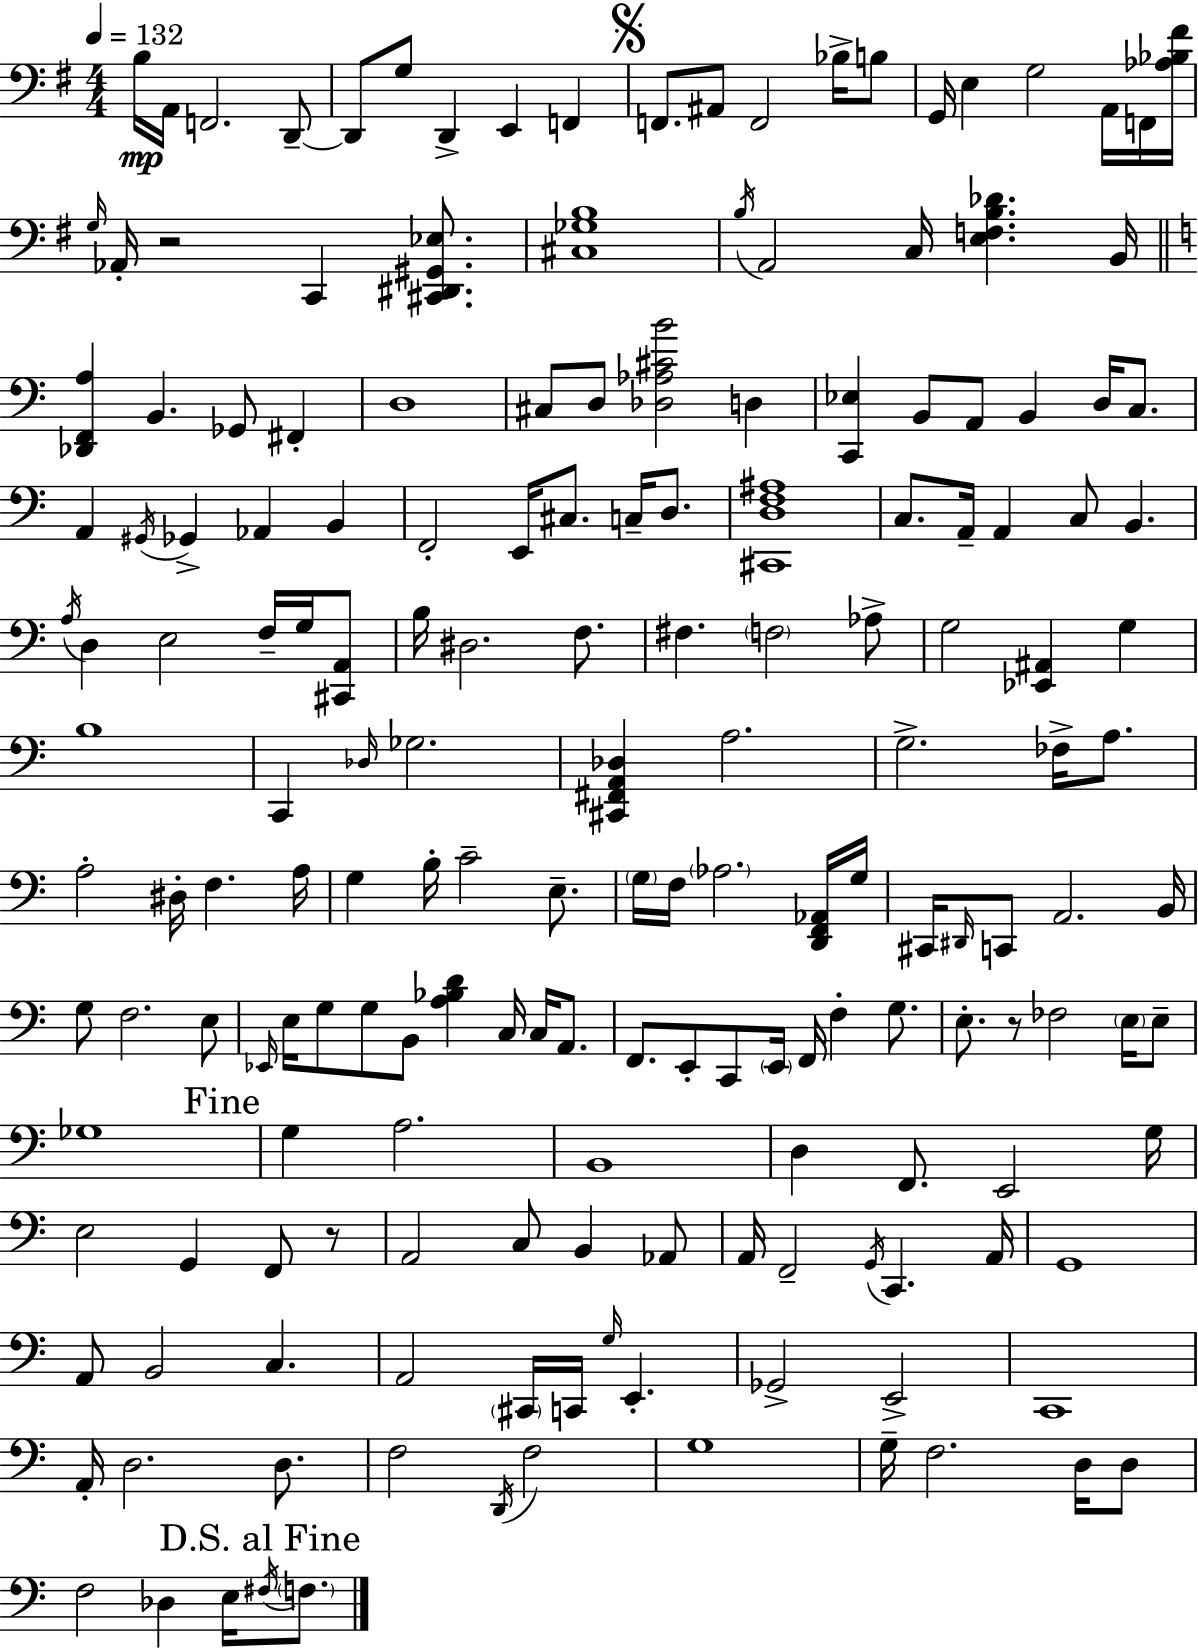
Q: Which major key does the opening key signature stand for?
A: G major